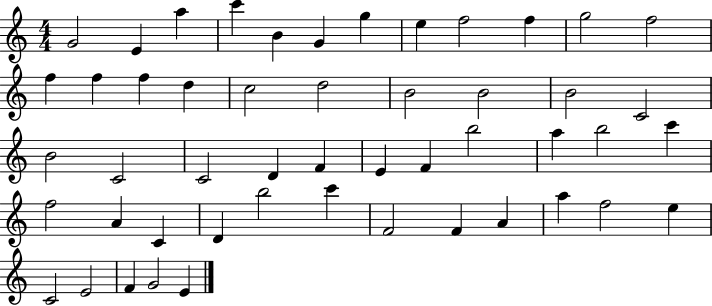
X:1
T:
M:4/4
L:1/8
K:C
G4 E2 a2 | c'2 B2 G2 g2 | e2 f4 f2 | g4 f4 |
f2 f2 f2 d2 | c4 d4 | B4 B4 | B4 C4 |
B4 C4 | C4 D2 F2 | E2 F2 b4 | a2 b4 c'2 |
f4 A2 C2 | D2 b4 c'2 | F4 F2 A2 | a2 f4 e2 |
C4 E4 | F2 G4 E2 |]